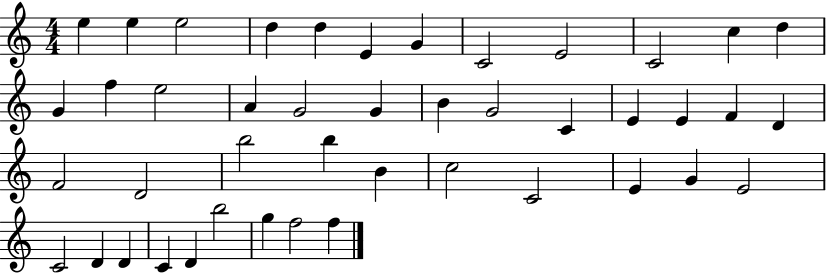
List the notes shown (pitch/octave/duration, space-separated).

E5/q E5/q E5/h D5/q D5/q E4/q G4/q C4/h E4/h C4/h C5/q D5/q G4/q F5/q E5/h A4/q G4/h G4/q B4/q G4/h C4/q E4/q E4/q F4/q D4/q F4/h D4/h B5/h B5/q B4/q C5/h C4/h E4/q G4/q E4/h C4/h D4/q D4/q C4/q D4/q B5/h G5/q F5/h F5/q